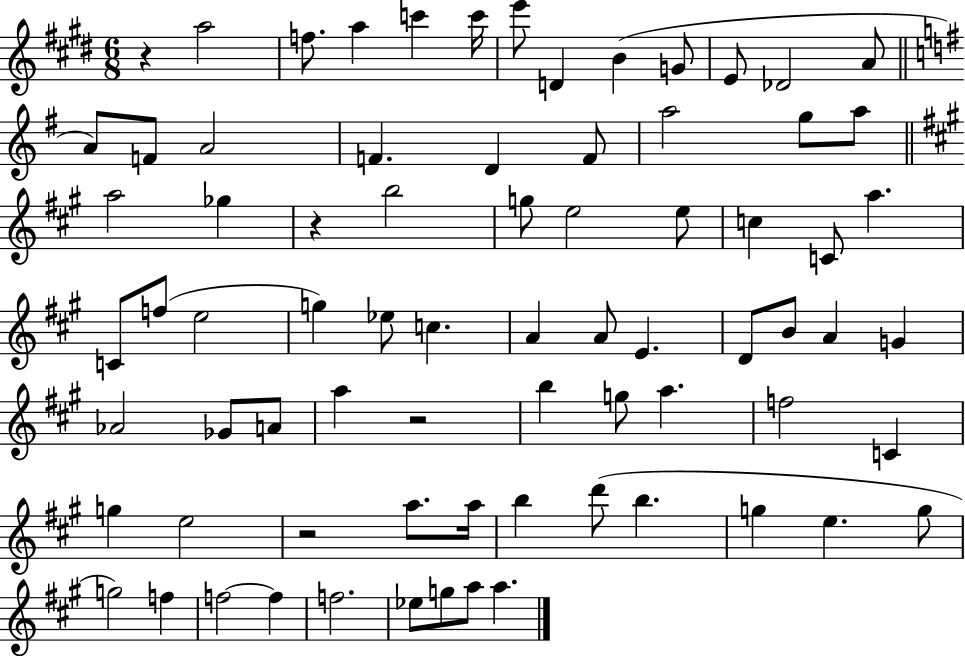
{
  \clef treble
  \numericTimeSignature
  \time 6/8
  \key e \major
  r4 a''2 | f''8. a''4 c'''4 c'''16 | e'''8 d'4 b'4( g'8 | e'8 des'2 a'8 | \break \bar "||" \break \key g \major a'8) f'8 a'2 | f'4. d'4 f'8 | a''2 g''8 a''8 | \bar "||" \break \key a \major a''2 ges''4 | r4 b''2 | g''8 e''2 e''8 | c''4 c'8 a''4. | \break c'8 f''8( e''2 | g''4) ees''8 c''4. | a'4 a'8 e'4. | d'8 b'8 a'4 g'4 | \break aes'2 ges'8 a'8 | a''4 r2 | b''4 g''8 a''4. | f''2 c'4 | \break g''4 e''2 | r2 a''8. a''16 | b''4 d'''8( b''4. | g''4 e''4. g''8 | \break g''2) f''4 | f''2~ f''4 | f''2. | ees''8 g''8 a''8 a''4. | \break \bar "|."
}